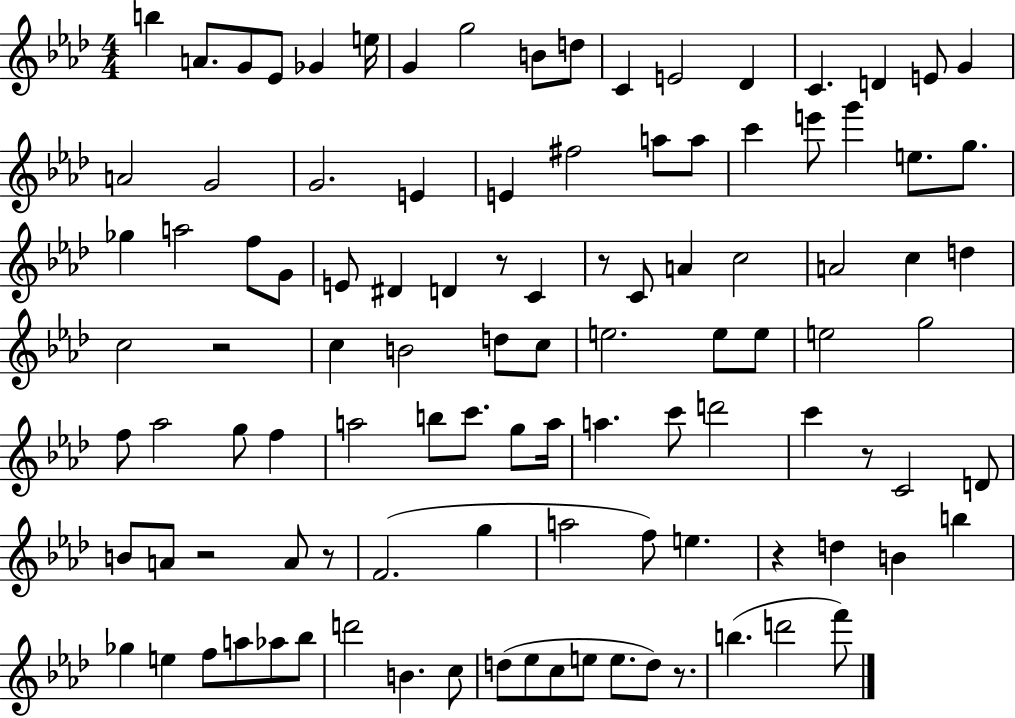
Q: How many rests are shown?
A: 8